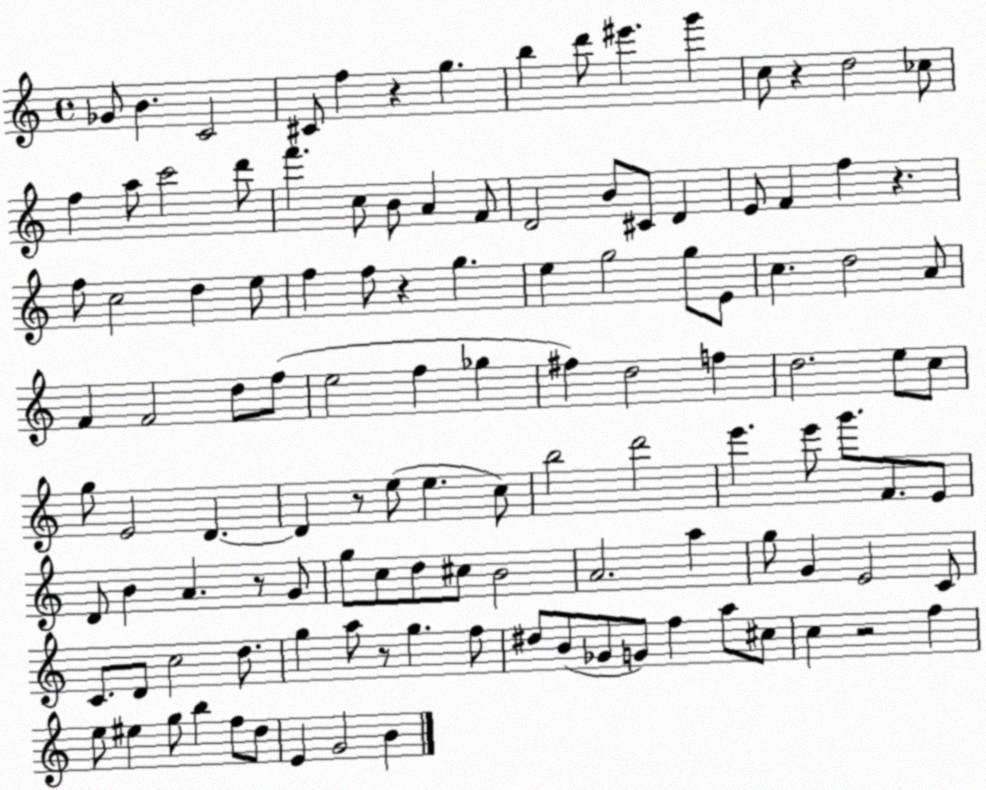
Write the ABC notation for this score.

X:1
T:
M:C
L:1/8
K:C
_G B3 C4 | ^C f2 z2 g3 | b2 d' ^e'3 g'2 | c z2 d4 _c |
f2 a c'4 d' | f'3 c B A2 F | D4 B ^C D2 | E F2 f2 z3 |
f c4 d2 e | f2 f z2 g3 | e2 g4 g E | c3 d4 A |
F2 F4 d (f | e4 f2 _g2 | ^f2) d4 =f2 | d6 e c |
g E4 D3- | D2 z (e e3 c) | b4 d'4 | e'3 e' g'3/2 F3/2 E |
D B2 A3 z G | g c d ^c B4 | A6 a2 | g G2 E4 C |
C3/2 D c4 d3/2 | g2 a z g3 f | ^d (B _G =G) f2 a ^c | c2 z4 f2 |
e ^e2 g b2 f d | E2 G4 B2 |]